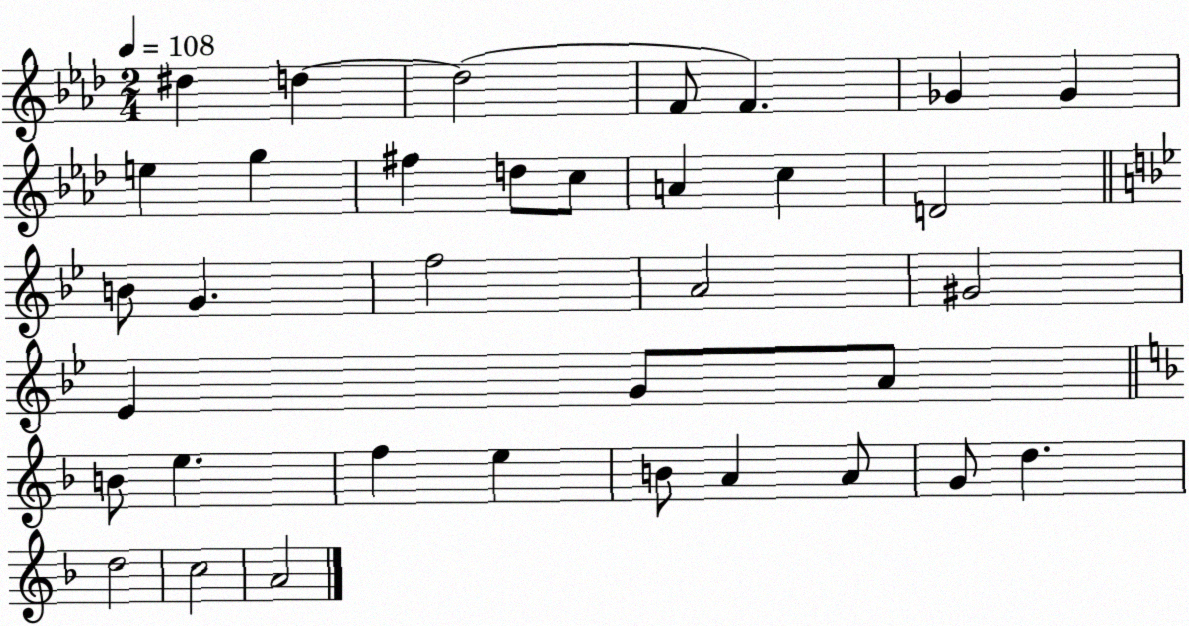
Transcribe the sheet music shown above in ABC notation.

X:1
T:
M:2/4
L:1/8
Q:1/4=108
K:Ab
^d2 =d2- | (=d4 | F F3) | _G2 _G2 |
=e2 g2 | ^f2 =d c | =A2 c2 | =D4 ||
K:Bb
=B G3 | f4 | A4 | ^G4 |
E2 G A ||
K:Dm
=B e3 | f2 e2 | =B A2 A | G d3 |
d4 | c4 | A4 |]